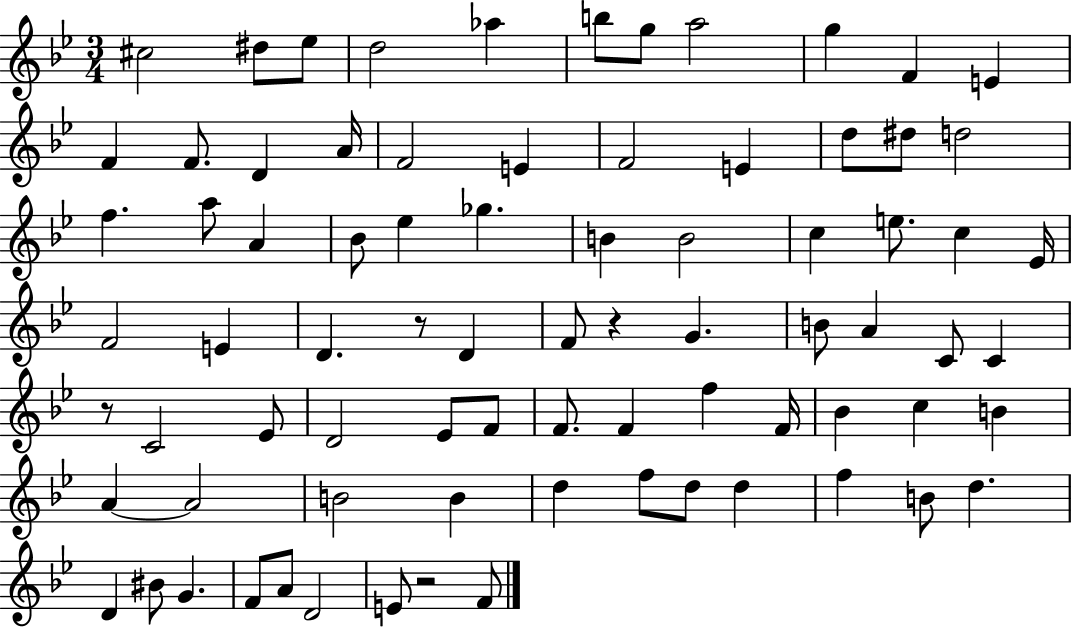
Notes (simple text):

C#5/h D#5/e Eb5/e D5/h Ab5/q B5/e G5/e A5/h G5/q F4/q E4/q F4/q F4/e. D4/q A4/s F4/h E4/q F4/h E4/q D5/e D#5/e D5/h F5/q. A5/e A4/q Bb4/e Eb5/q Gb5/q. B4/q B4/h C5/q E5/e. C5/q Eb4/s F4/h E4/q D4/q. R/e D4/q F4/e R/q G4/q. B4/e A4/q C4/e C4/q R/e C4/h Eb4/e D4/h Eb4/e F4/e F4/e. F4/q F5/q F4/s Bb4/q C5/q B4/q A4/q A4/h B4/h B4/q D5/q F5/e D5/e D5/q F5/q B4/e D5/q. D4/q B#4/e G4/q. F4/e A4/e D4/h E4/e R/h F4/e